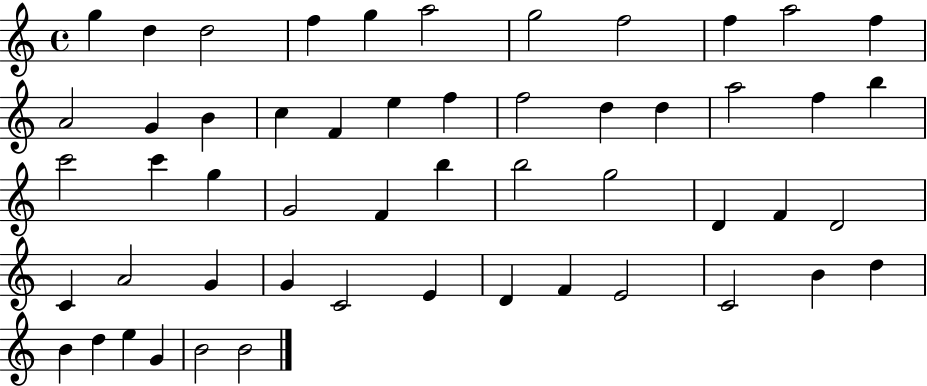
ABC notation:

X:1
T:
M:C
L:1/8
K:C
g2 d2 d4 | f2 g2 a4 | g4 f4 | f2 a4 f2 |
A4 G2 B2 | c2 F2 e2 f2 | f4 d2 d2 | a4 f2 b2 |
c'4 c'2 g2 | G4 F2 b2 | b4 g4 | D2 F2 D4 |
C2 A4 G2 | G2 C4 E2 | D2 F2 E4 | C4 B2 d2 |
B2 d2 e2 G2 | B4 B4 |]